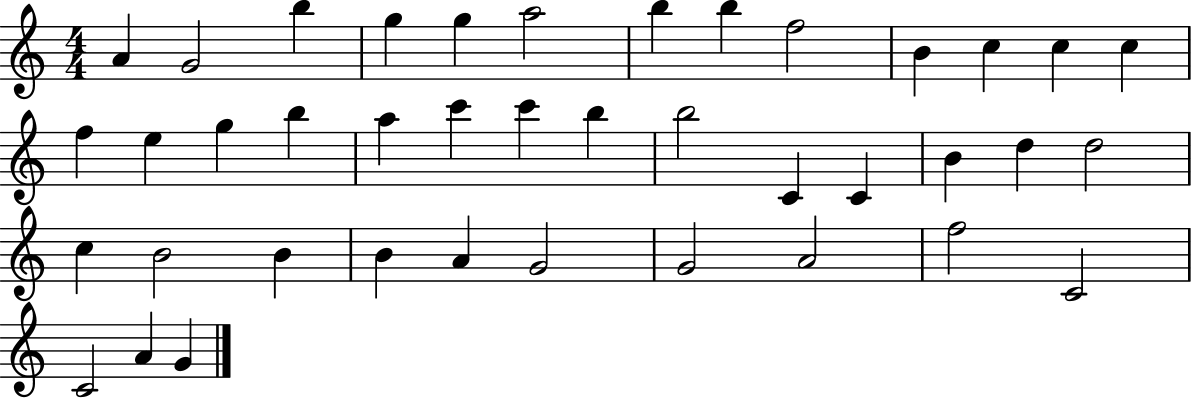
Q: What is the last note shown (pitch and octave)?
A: G4